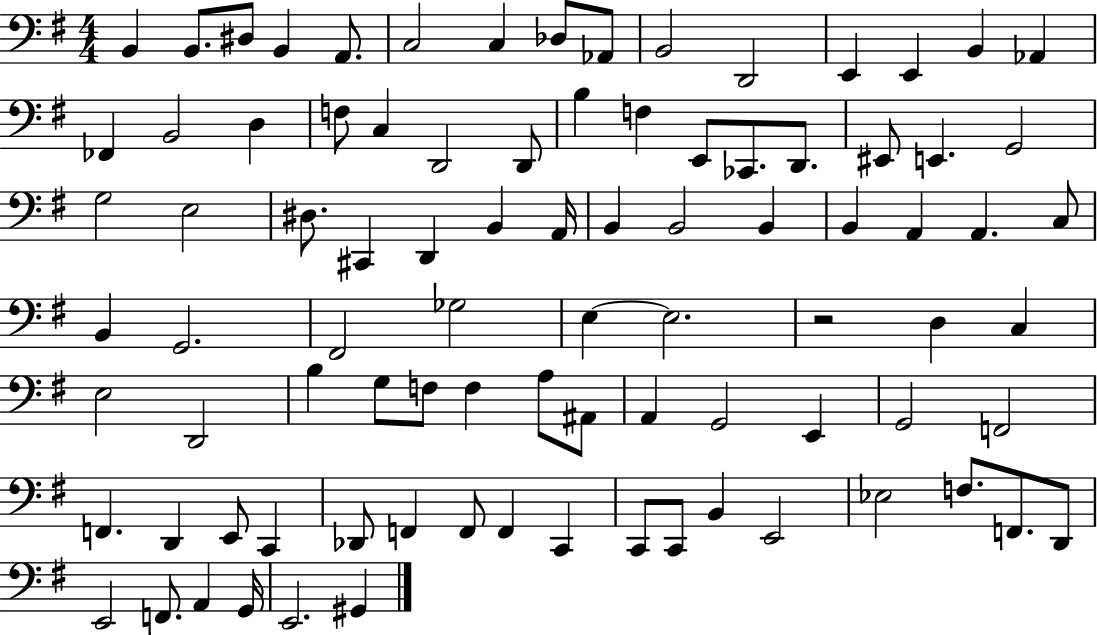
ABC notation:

X:1
T:
M:4/4
L:1/8
K:G clef=bass
B,,2 B,,3/2 ^D, B,,2 A,,3/2 | C,4 C,2 _D, _A,, | B,,4 D,,4 | E,,2 E,,2 B,,2 _A,,2 |
_F,,2 B,,4 D,2 | =F, C,2 D,,4 D,, | B,2 =F,2 E,, _C,,3/2 D,,3/2 | ^E,, =E,,3 G,,4 |
G,4 E,4 | ^D,3/2 ^C,,2 =D,,2 B,,2 A,,/2 | B,,2 B,,4 B,,2 | B,,2 A,,2 A,,3 C, |
B,,2 G,,6 | F,,4 _G,4 | E,2- E,6 | z4 D,2 C,2 |
E,4 D,,4 | B,2 G, =F, =F,2 A, ^A,, | A,,2 G,,4 E,,2 | G,,4 =F,,4 |
=F,,3 D,,2 E,, C,,2 | _D,, =F,,2 =F,, =F,,2 C,,2 | C,, C,, B,,2 E,,4 | _E,4 =F,3/2 =F,,3/2 D,, |
E,,4 =F,,3/2 A,,2 G,,/2 | E,,6 ^G,,2 |]